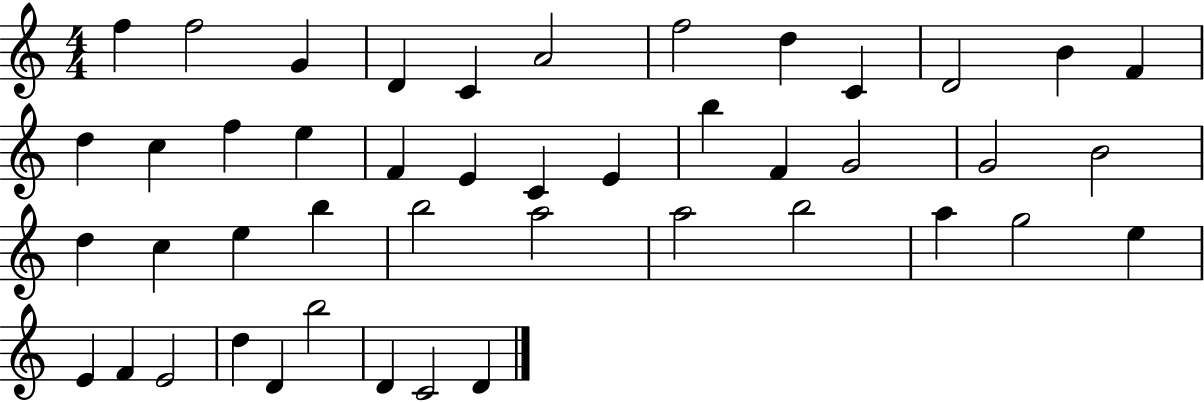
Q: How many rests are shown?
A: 0